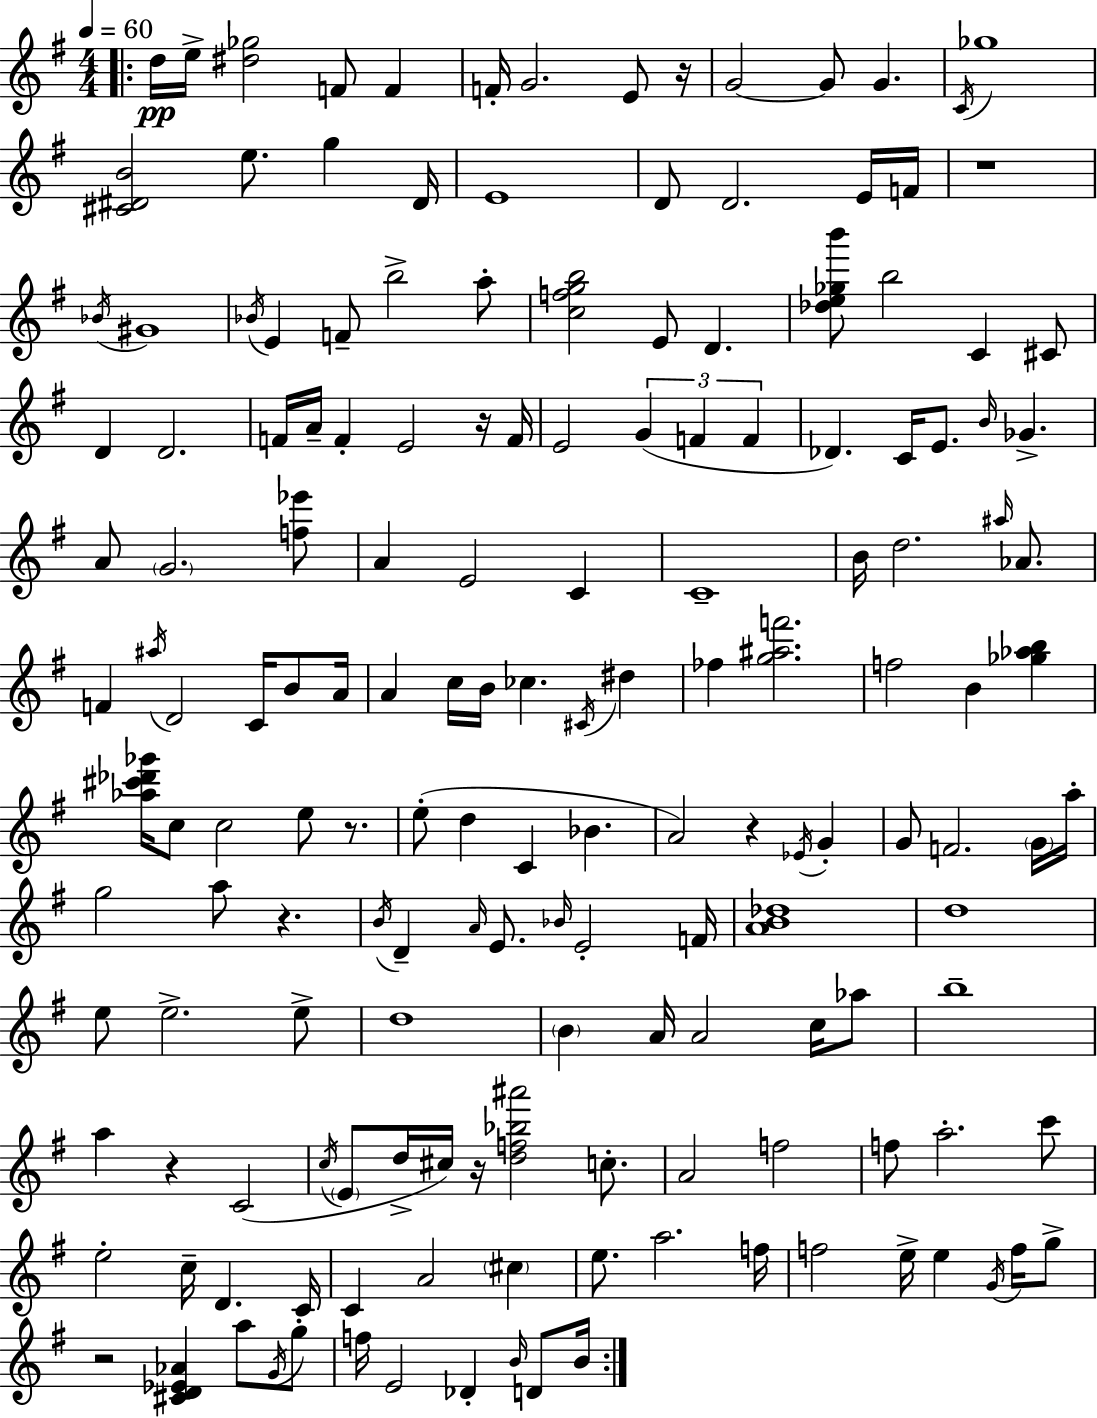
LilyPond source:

{
  \clef treble
  \numericTimeSignature
  \time 4/4
  \key g \major
  \tempo 4 = 60
  \repeat volta 2 { \bar ".|:" d''16\pp e''16-> <dis'' ges''>2 f'8 f'4 | f'16-. g'2. e'8 r16 | g'2~ g'8 g'4. | \acciaccatura { c'16 } ges''1 | \break <cis' dis' b'>2 e''8. g''4 dis'16 | e'1 | d'8 d'2. e'16 f'16 | r1 | \break \acciaccatura { bes'16 } gis'1 | \acciaccatura { bes'16 } e'4 f'8-- b''2-> a''8-. | <c'' f'' g'' b''>2 e'8 d'4. | <des'' e'' ges'' b'''>8 b''2 c'4 cis'8 | \break d'4 d'2. | f'16 a'16-- f'4-. e'2 r16 f'16 | e'2 \tuplet 3/2 { g'4( f'4 f'4 } | des'4.) c'16 e'8. \grace { b'16 } ges'4.-> | \break a'8 \parenthesize g'2. <f'' ees'''>8 | a'4 e'2 c'4 | c'1-- | b'16 d''2. \grace { ais''16 } aes'8. | \break f'4 \acciaccatura { ais''16 } d'2 c'16 b'8 a'16 | a'4 c''16 b'16 ces''4. \acciaccatura { cis'16 } dis''4 | fes''4 <g'' ais'' f'''>2. | f''2 b'4 <ges'' aes'' b''>4 | \break <aes'' cis''' des''' ges'''>16 c''8 c''2 e''8 r8. | e''8-.( d''4 c'4 bes'4. | a'2) r4 \acciaccatura { ees'16 } g'4-. | g'8 f'2. \parenthesize g'16 a''16-. | \break g''2 a''8 r4. | \acciaccatura { b'16 } d'4-- \grace { a'16 } e'8. \grace { bes'16 } e'2-. f'16 | <a' b' des''>1 | d''1 | \break e''8 e''2.-> e''8-> | d''1 | \parenthesize b'4 a'16 a'2 c''16 aes''8 | b''1-- | \break a''4 r4 c'2( | \acciaccatura { c''16 } \parenthesize e'8 d''16-> cis''16) r16 <d'' f'' bes'' ais'''>2 c''8.-. | a'2 f''2 | f''8 a''2.-. c'''8 | \break e''2-. c''16-- d'4. c'16 | c'4 a'2 \parenthesize cis''4 | e''8. a''2. f''16 | f''2 e''16-> e''4 \acciaccatura { g'16 } f''16 g''8-> | \break r2 <cis' d' ees' aes'>4 a''8 \acciaccatura { g'16 } g''8-. | f''16 e'2 des'4-. \grace { b'16 } d'8 b'16 | }
}